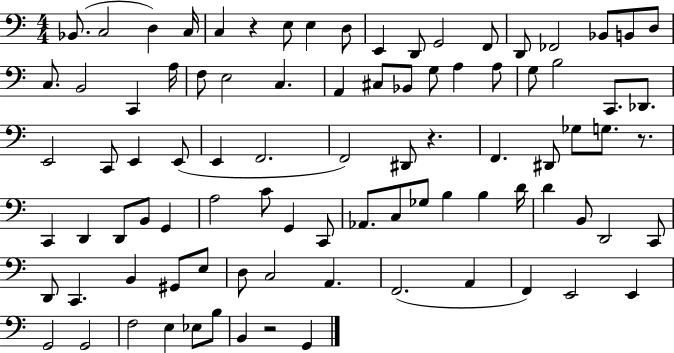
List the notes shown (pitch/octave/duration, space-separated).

Bb2/e. C3/h D3/q C3/s C3/q R/q E3/e E3/q D3/e E2/q D2/e G2/h F2/e D2/e Fb2/h Bb2/e B2/e D3/e C3/e. B2/h C2/q A3/s F3/e E3/h C3/q. A2/q C#3/e Bb2/e G3/e A3/q A3/e G3/e B3/h C2/e. Db2/e. E2/h C2/e E2/q E2/e E2/q F2/h. F2/h D#2/e R/q. F2/q. D#2/e Gb3/e G3/e. R/e. C2/q D2/q D2/e B2/e G2/q A3/h C4/e G2/q C2/e Ab2/e. C3/e Gb3/e B3/q B3/q D4/s D4/q B2/e D2/h C2/e D2/e C2/q. B2/q G#2/e E3/e D3/e C3/h A2/q. F2/h. A2/q F2/q E2/h E2/q G2/h G2/h F3/h E3/q Eb3/e B3/e B2/q R/h G2/q